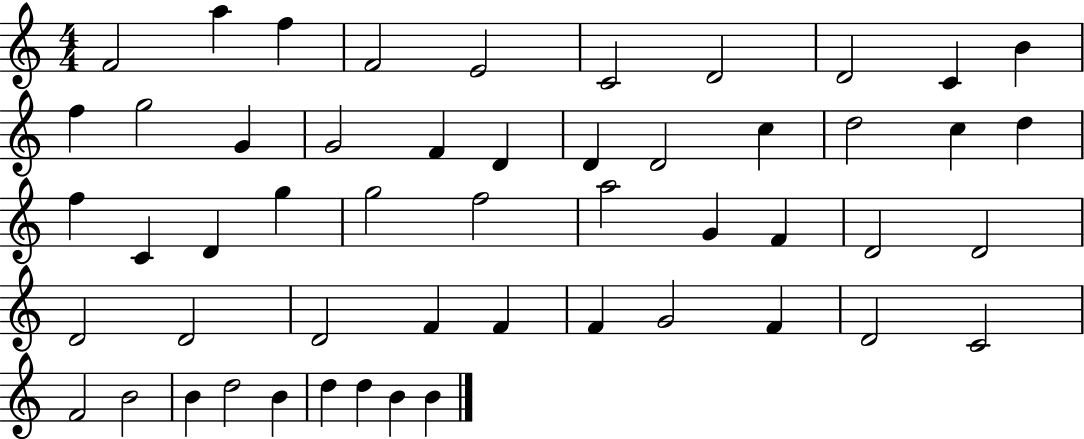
F4/h A5/q F5/q F4/h E4/h C4/h D4/h D4/h C4/q B4/q F5/q G5/h G4/q G4/h F4/q D4/q D4/q D4/h C5/q D5/h C5/q D5/q F5/q C4/q D4/q G5/q G5/h F5/h A5/h G4/q F4/q D4/h D4/h D4/h D4/h D4/h F4/q F4/q F4/q G4/h F4/q D4/h C4/h F4/h B4/h B4/q D5/h B4/q D5/q D5/q B4/q B4/q